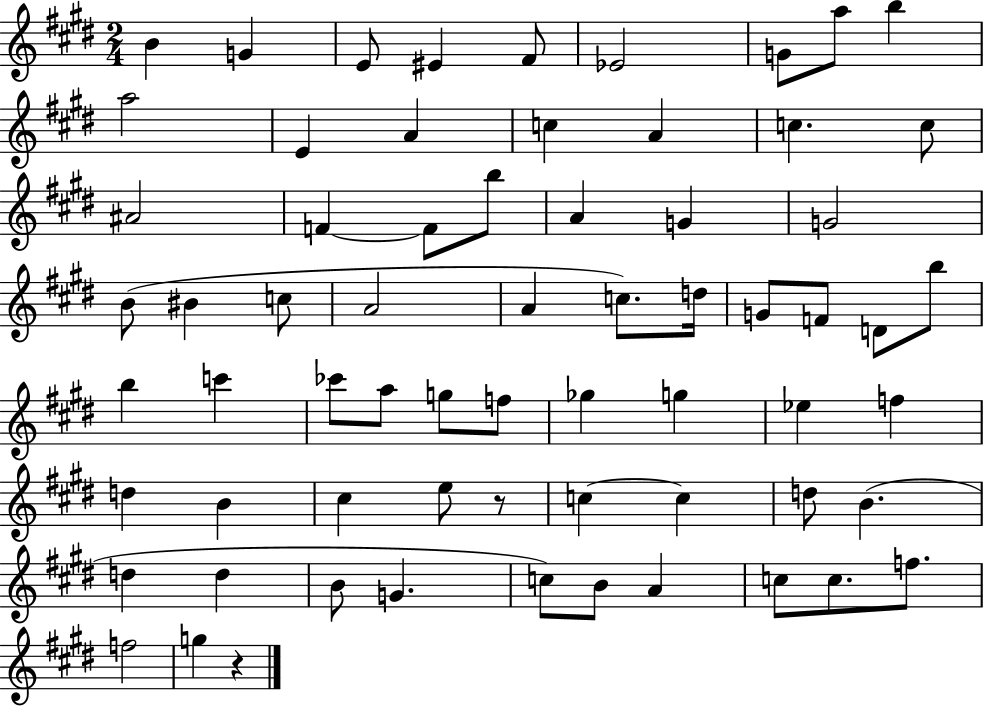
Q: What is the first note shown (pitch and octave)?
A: B4